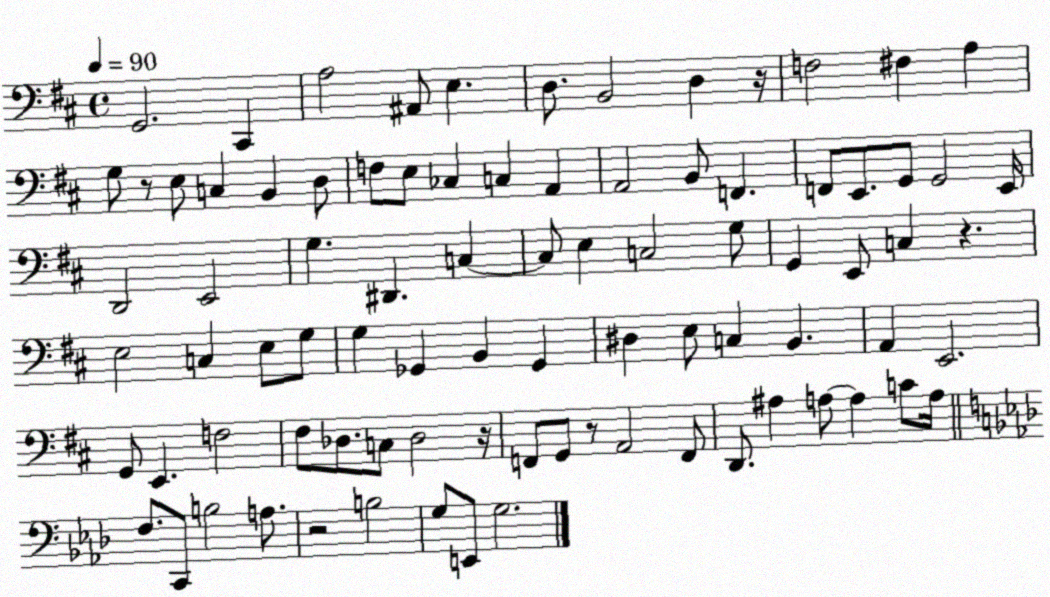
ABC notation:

X:1
T:
M:C
L:1/8
Q:1/4=90
K:D clef=bass
G,,6 C,,2 | A,4 ^A,, E,3 | D,3/2 B,,4 D,2 z/2 | =F,4 ^F,2 A,2 |
G, z E, =C,2 B,,2 D, | =F, E, _C,2 =C,2 A,,2 | A,,4 B,, =F,,3 | =F,, E,,3/2 G,, G,,4 E,,/2 |
D,,4 E,,4 | G,3 ^D,,3 =C,2- | =C, E,2 =C,4 G, | G,,2 E,, =C,2 z3 |
E,4 =C,2 E, G, | G,2 _G,,2 B,,2 _G,,2 | ^D,2 E, =C,2 B,,3 | A,,2 E,,6 |
G,, E,,3 =F,4 | F, _D,3/2 =C, _D,4 z/2 | =F,, G,, z A,,4 =F,, | D,,3/2 ^A,2 =A,- =A,2 =C =A,/2 ||
K:Ab clef=bass
F,3/2 C,, =B,4 =A,3/2 | z4 =B,4 | G, =E,, G,6 |]